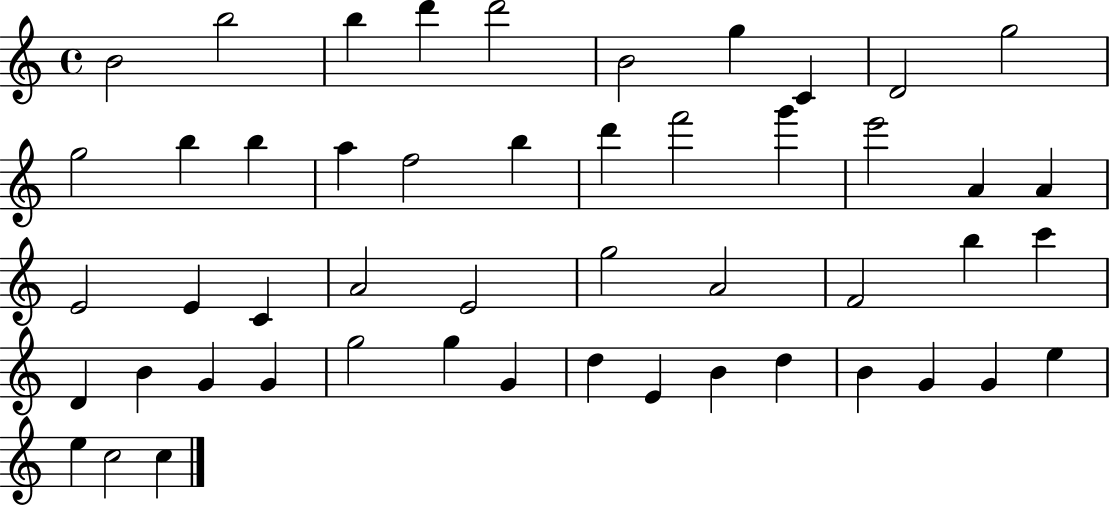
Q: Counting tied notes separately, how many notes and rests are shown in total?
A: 50